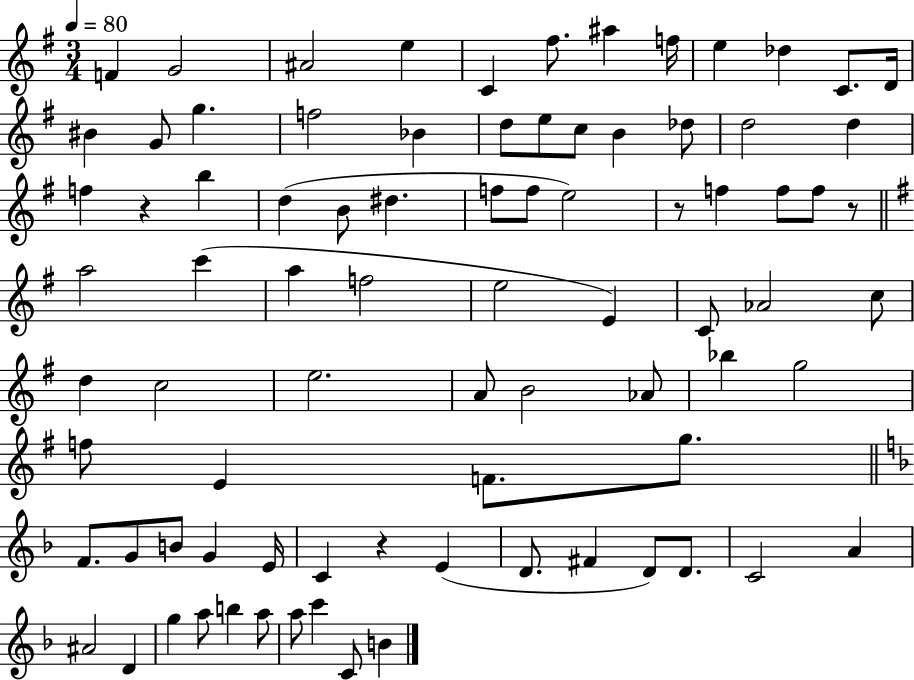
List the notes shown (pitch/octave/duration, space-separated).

F4/q G4/h A#4/h E5/q C4/q F#5/e. A#5/q F5/s E5/q Db5/q C4/e. D4/s B#4/q G4/e G5/q. F5/h Bb4/q D5/e E5/e C5/e B4/q Db5/e D5/h D5/q F5/q R/q B5/q D5/q B4/e D#5/q. F5/e F5/e E5/h R/e F5/q F5/e F5/e R/e A5/h C6/q A5/q F5/h E5/h E4/q C4/e Ab4/h C5/e D5/q C5/h E5/h. A4/e B4/h Ab4/e Bb5/q G5/h F5/e E4/q F4/e. G5/e. F4/e. G4/e B4/e G4/q E4/s C4/q R/q E4/q D4/e. F#4/q D4/e D4/e. C4/h A4/q A#4/h D4/q G5/q A5/e B5/q A5/e A5/e C6/q C4/e B4/q